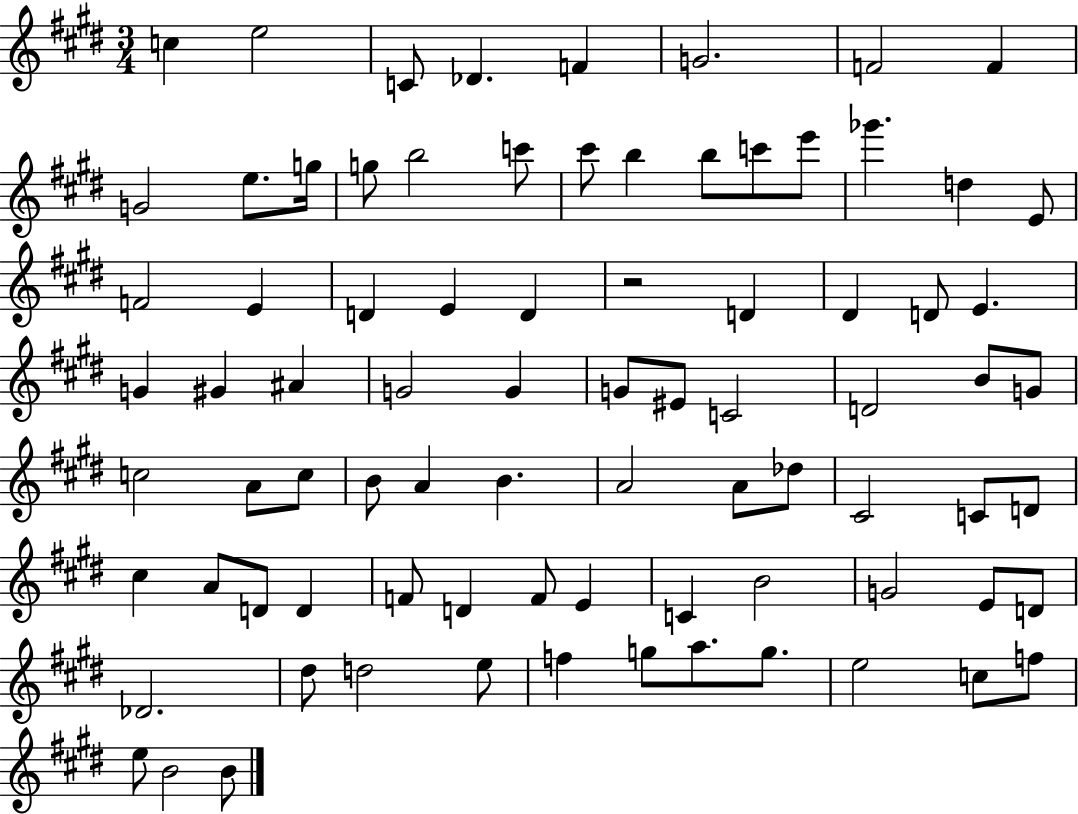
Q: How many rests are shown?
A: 1